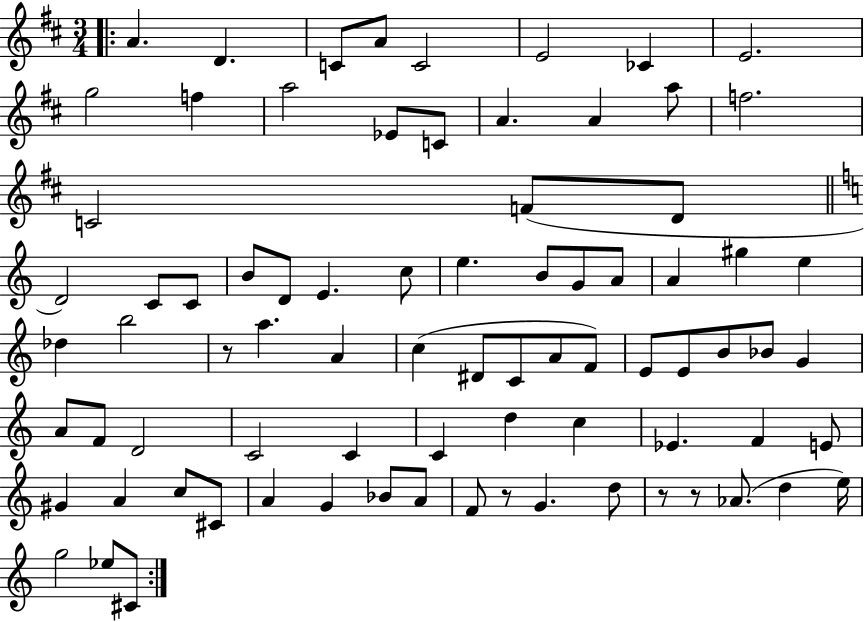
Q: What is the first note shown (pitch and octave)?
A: A4